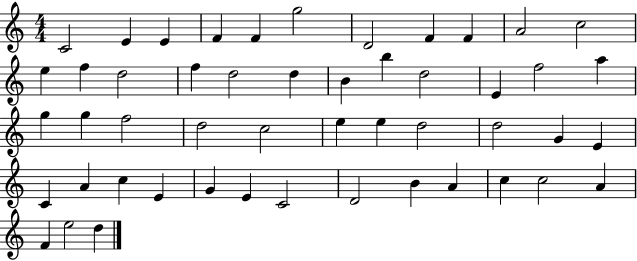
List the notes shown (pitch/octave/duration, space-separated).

C4/h E4/q E4/q F4/q F4/q G5/h D4/h F4/q F4/q A4/h C5/h E5/q F5/q D5/h F5/q D5/h D5/q B4/q B5/q D5/h E4/q F5/h A5/q G5/q G5/q F5/h D5/h C5/h E5/q E5/q D5/h D5/h G4/q E4/q C4/q A4/q C5/q E4/q G4/q E4/q C4/h D4/h B4/q A4/q C5/q C5/h A4/q F4/q E5/h D5/q